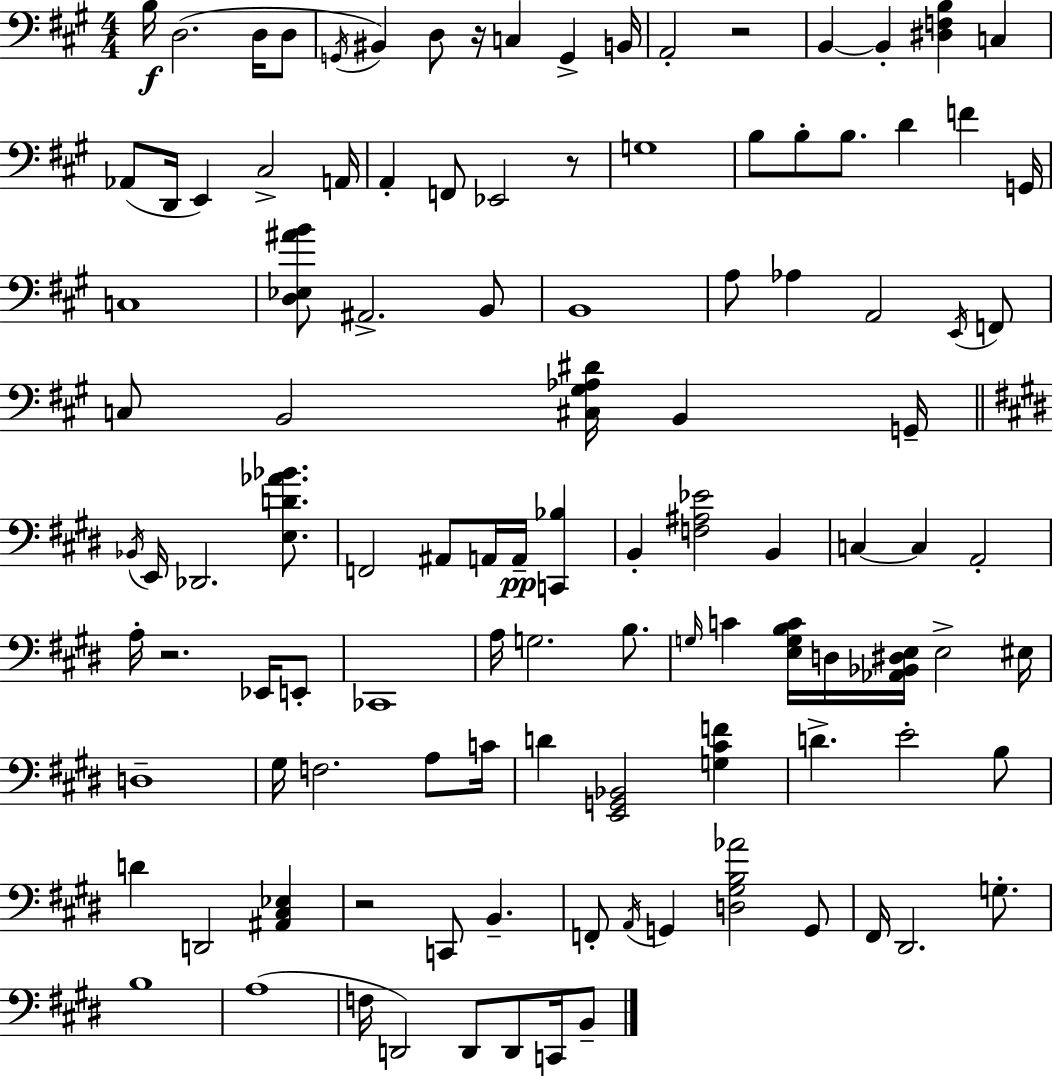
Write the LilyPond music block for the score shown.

{
  \clef bass
  \numericTimeSignature
  \time 4/4
  \key a \major
  b16\f d2.( d16 d8 | \acciaccatura { g,16 }) bis,4 d8 r16 c4 g,4-> b,16 | a,2-. r2 | b,4~ b,4-. <dis f b>4 c4 | \break aes,8( d,16 e,4) cis2-> a,16 | a,4-. f,8 ees,2 r8 | g1 | b8 b8-. b8. d'4 f'4 g,16 | \break c1 | <d ees ais' b'>8 ais,2.-> b,8 | b,1 | a8 aes4 a,2 \acciaccatura { e,16 } f,8 | \break c8 b,2 <cis gis aes dis'>16 b,4 g,16-- | \bar "||" \break \key e \major \acciaccatura { bes,16 } e,16 des,2. <e d' aes' bes'>8. | f,2 ais,8 a,16 a,16--\pp <c, bes>4 | b,4-. <f ais ees'>2 b,4 | c4~ c4 a,2-. | \break a16-. r2. ees,16 e,8-. | ces,1 | a16 g2. b8. | \grace { g16 } c'4 <e g b c'>16 d16 <aes, bes, dis e>16 e2-> eis16 | \break d1-- | gis16 f2. a8 c'16 | d'4 <e, g, bes,>2 <g cis' f'>4 | d'4.-> e'2-. b8 | \break d'4 d,2 <ais, cis ees>4 | r2 c,8 b,4.-- | f,8-. \acciaccatura { a,16 } g,4 <d gis b aes'>2 g,8 | fis,16 dis,2. g8.-. | \break b1 | a1( | f16 d,2) d,8 d,8 c,16 b,8-- | \bar "|."
}